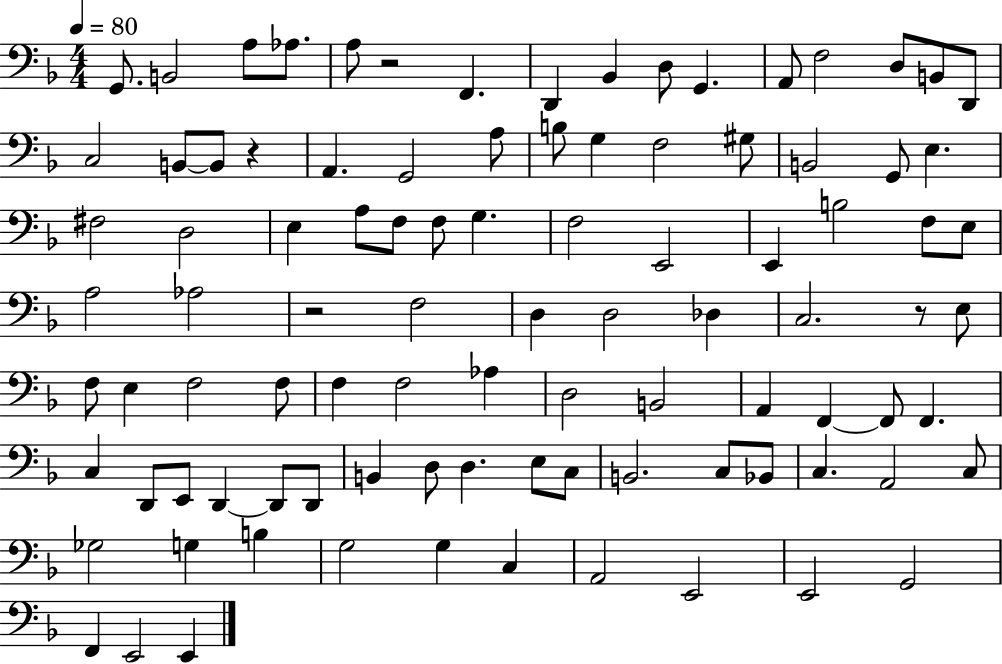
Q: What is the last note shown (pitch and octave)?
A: E2